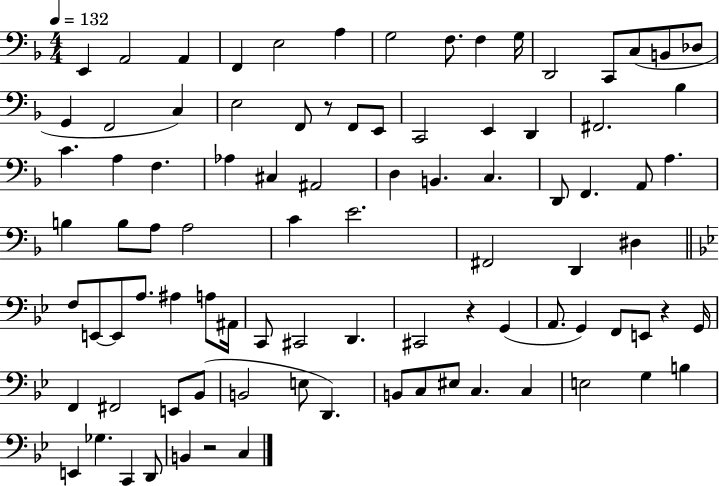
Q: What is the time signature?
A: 4/4